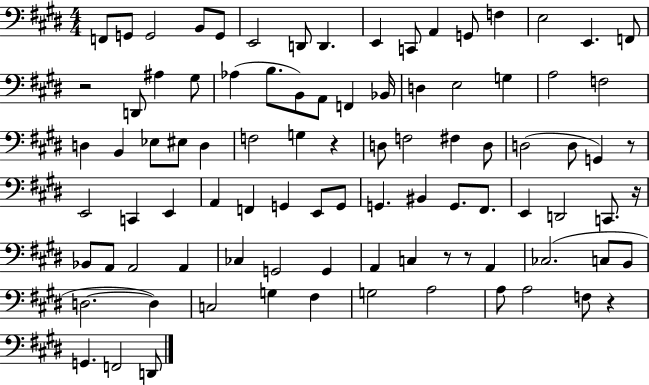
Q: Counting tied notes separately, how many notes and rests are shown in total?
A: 92